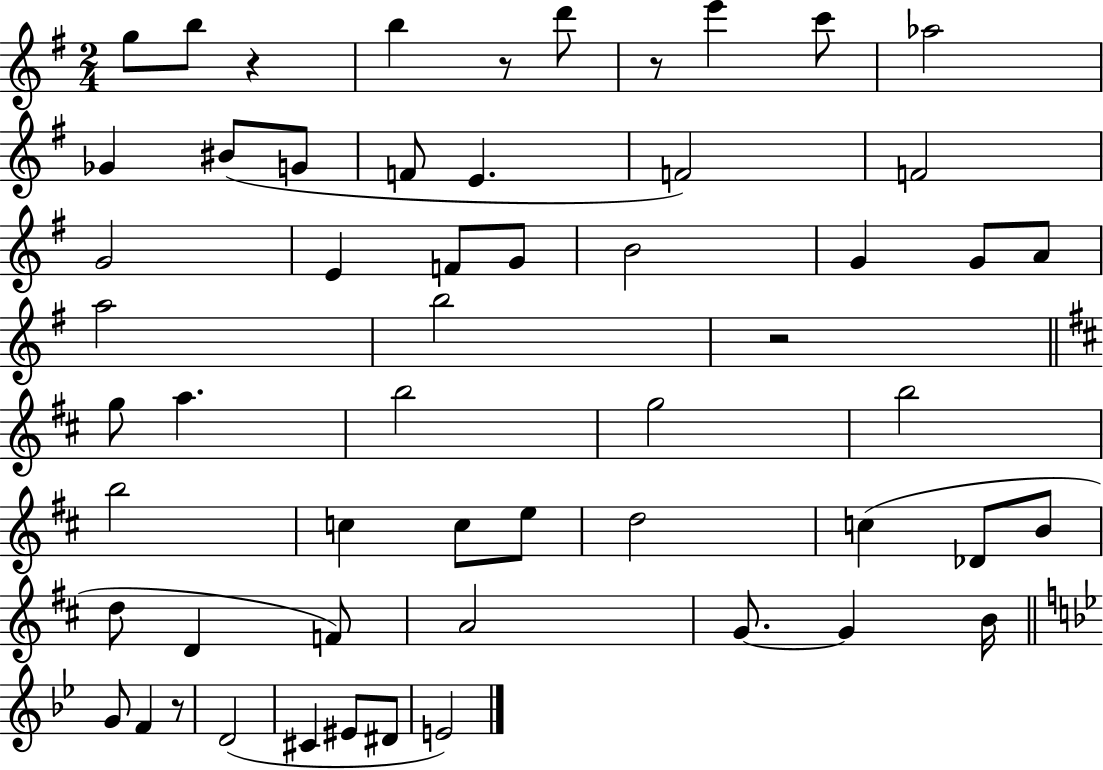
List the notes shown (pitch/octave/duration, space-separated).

G5/e B5/e R/q B5/q R/e D6/e R/e E6/q C6/e Ab5/h Gb4/q B#4/e G4/e F4/e E4/q. F4/h F4/h G4/h E4/q F4/e G4/e B4/h G4/q G4/e A4/e A5/h B5/h R/h G5/e A5/q. B5/h G5/h B5/h B5/h C5/q C5/e E5/e D5/h C5/q Db4/e B4/e D5/e D4/q F4/e A4/h G4/e. G4/q B4/s G4/e F4/q R/e D4/h C#4/q E#4/e D#4/e E4/h